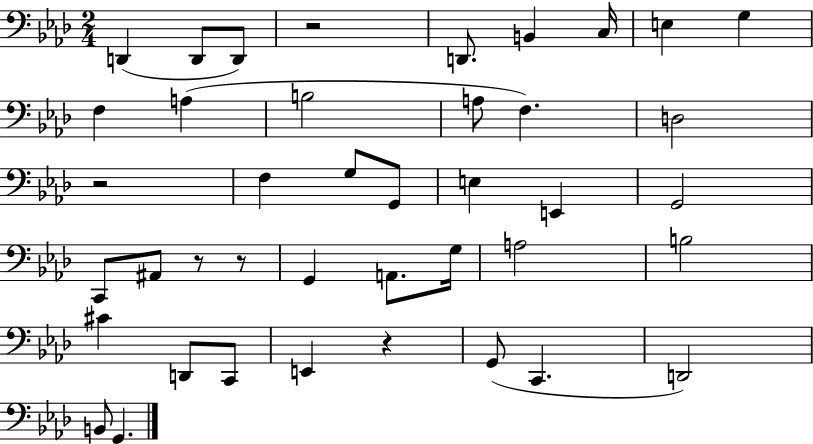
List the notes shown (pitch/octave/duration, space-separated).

D2/q D2/e D2/e R/h D2/e. B2/q C3/s E3/q G3/q F3/q A3/q B3/h A3/e F3/q. D3/h R/h F3/q G3/e G2/e E3/q E2/q G2/h C2/e A#2/e R/e R/e G2/q A2/e. G3/s A3/h B3/h C#4/q D2/e C2/e E2/q R/q G2/e C2/q. D2/h B2/e G2/q.